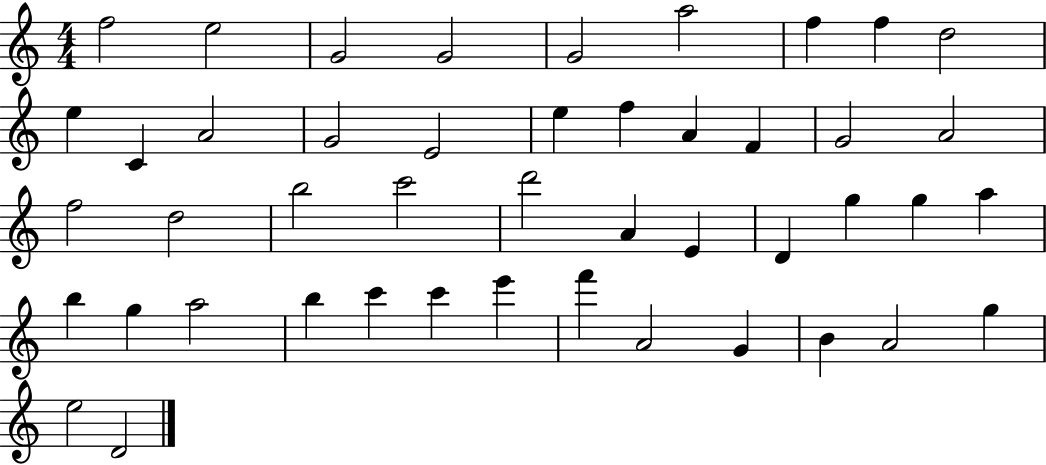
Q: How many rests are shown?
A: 0